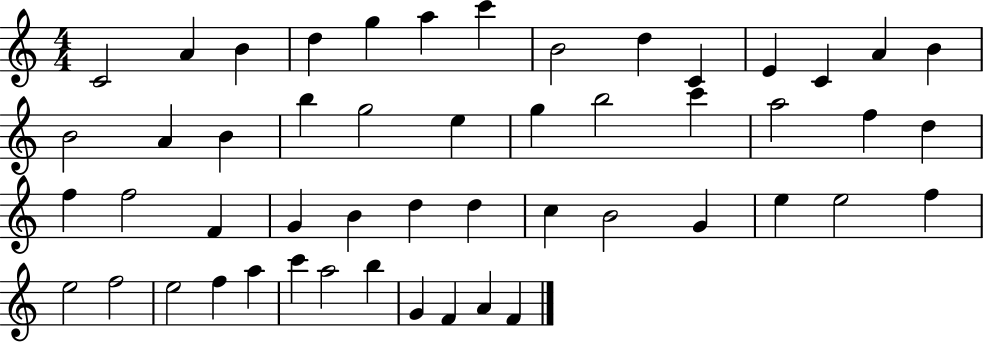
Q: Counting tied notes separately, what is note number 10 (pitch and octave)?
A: C4